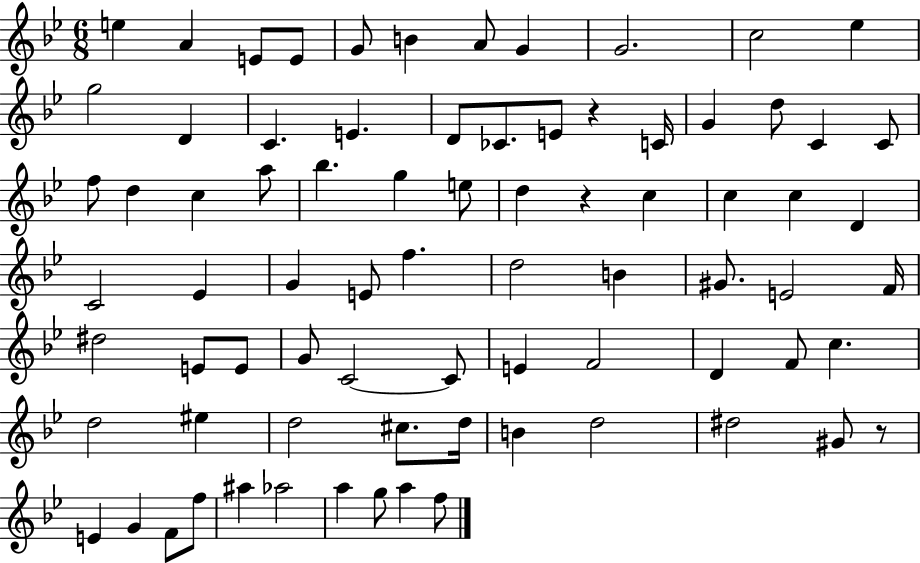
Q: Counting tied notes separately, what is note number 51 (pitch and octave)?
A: C4